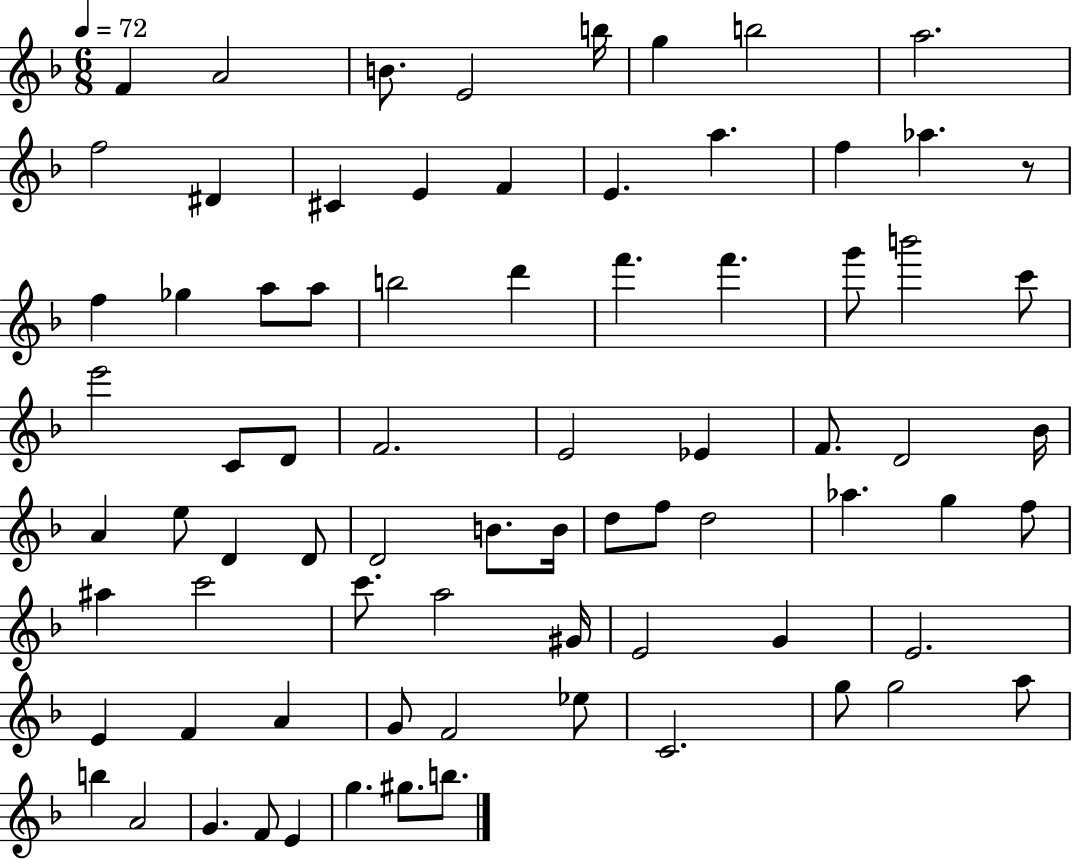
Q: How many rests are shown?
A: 1